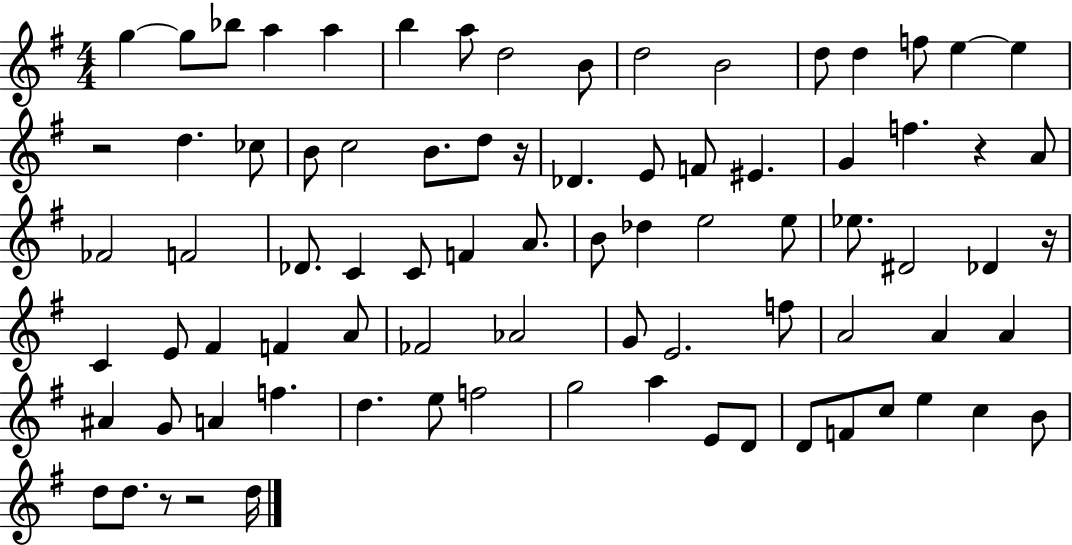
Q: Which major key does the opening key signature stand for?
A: G major